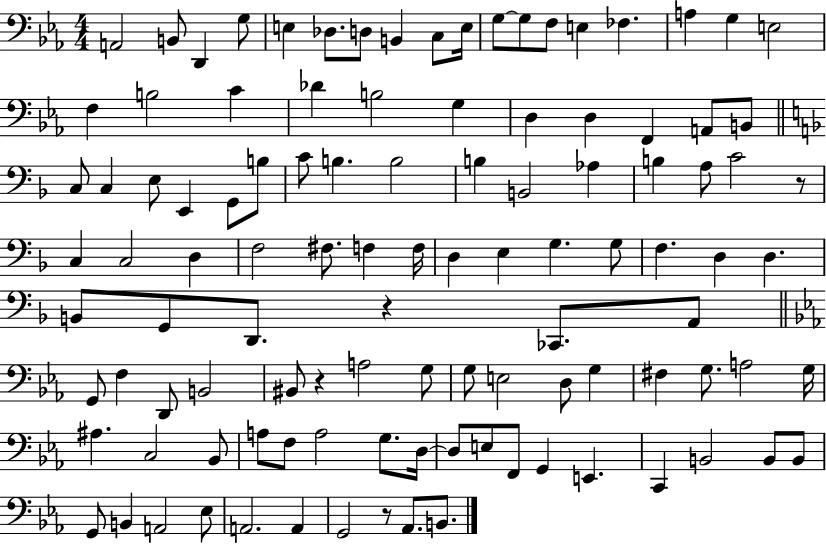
A2/h B2/e D2/q G3/e E3/q Db3/e. D3/e B2/q C3/e E3/s G3/e G3/e F3/e E3/q Fb3/q. A3/q G3/q E3/h F3/q B3/h C4/q Db4/q B3/h G3/q D3/q D3/q F2/q A2/e B2/e C3/e C3/q E3/e E2/q G2/e B3/e C4/e B3/q. B3/h B3/q B2/h Ab3/q B3/q A3/e C4/h R/e C3/q C3/h D3/q F3/h F#3/e. F3/q F3/s D3/q E3/q G3/q. G3/e F3/q. D3/q D3/q. B2/e G2/e D2/e. R/q Cb2/e. A2/e G2/e F3/q D2/e B2/h B#2/e R/q A3/h G3/e G3/e E3/h D3/e G3/q F#3/q G3/e. A3/h G3/s A#3/q. C3/h Bb2/e A3/e F3/e A3/h G3/e. D3/s D3/e E3/e F2/e G2/q E2/q. C2/q B2/h B2/e B2/e G2/e B2/q A2/h Eb3/e A2/h. A2/q G2/h R/e Ab2/e. B2/e.